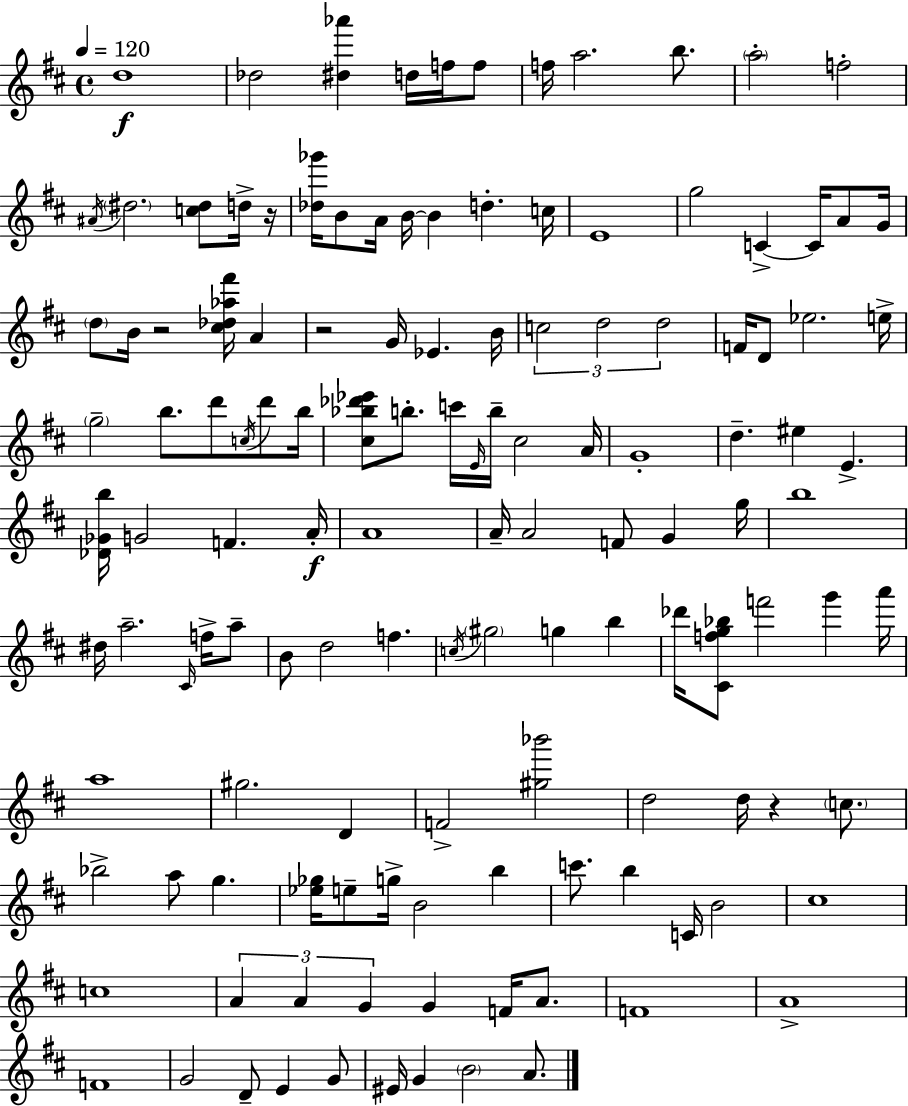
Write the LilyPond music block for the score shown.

{
  \clef treble
  \time 4/4
  \defaultTimeSignature
  \key d \major
  \tempo 4 = 120
  d''1\f | des''2 <dis'' aes'''>4 d''16 f''16 f''8 | f''16 a''2. b''8. | \parenthesize a''2-. f''2-. | \break \acciaccatura { ais'16 } \parenthesize dis''2. <c'' dis''>8 d''16-> r16 | <des'' ges'''>16 b'8 a'16 b'16~ b'4 d''4.-. c''16 | e'1 | g''2 c'4->~ c'16 a'8 g'16 | \break \parenthesize d''8 b'16 r2 <cis'' des'' aes'' fis'''>16 a'4 | r2 g'16 ees'4. b'16 | \tuplet 3/2 { c''2 d''2 d''2 } | f'16 d'8 ees''2. e''16-> | \break \parenthesize g''2-- b''8. d'''8 \acciaccatura { c''16 } d'''8 b''16 | <cis'' bes'' des''' ees'''>8 b''8.-. c'''16 \grace { e'16 } b''16-- cis''2 a'16 | g'1-. | d''4.-- eis''4 e'4.-> | \break <des' ges' b''>16 g'2 f'4. a'16-.\f | a'1 | a'16-- a'2 f'8 g'4 g''16 | b''1 | \break dis''16 a''2.-- \grace { cis'16 } f''16-> a''8-- | b'8 d''2 f''4. | \acciaccatura { c''16 } \parenthesize gis''2 g''4 b''4 | des'''16 <cis' f'' g'' bes''>8 f'''2 g'''4 a'''16 | \break a''1 | gis''2. d'4 | f'2-> <gis'' bes'''>2 | d''2 d''16 r4 \parenthesize c''8. | \break bes''2-> a''8 g''4. | <ees'' ges''>16 e''8-- g''16-> b'2 b''4 | c'''8. b''4 c'16 b'2 | cis''1 | \break c''1 | \tuplet 3/2 { a'4 a'4 g'4 } g'4 f'16 a'8. | f'1 | a'1-> | \break f'1 | g'2 d'8-- e'4 g'8 | eis'16 g'4 \parenthesize b'2 a'8. | \bar "|."
}